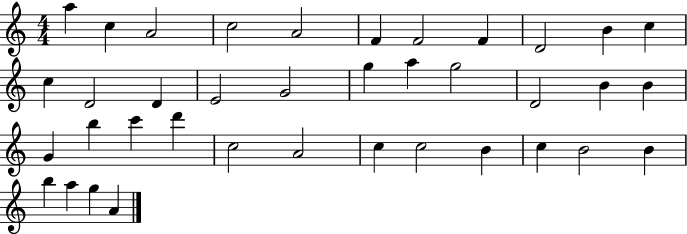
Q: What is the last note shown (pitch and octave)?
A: A4